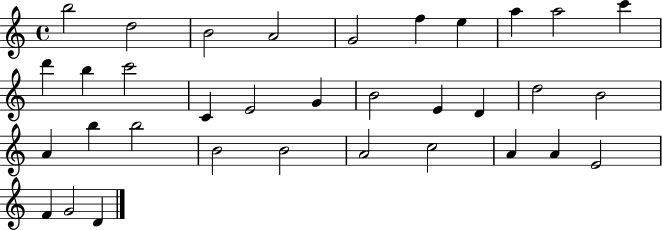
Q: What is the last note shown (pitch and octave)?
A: D4